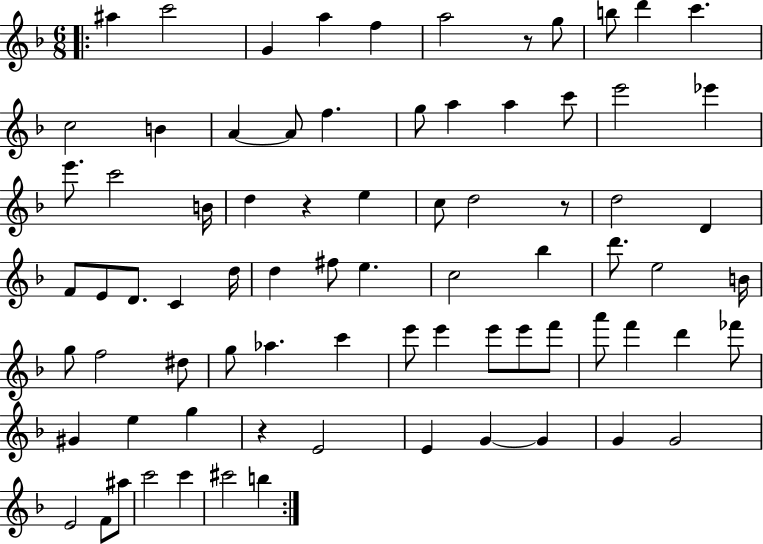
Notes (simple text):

A#5/q C6/h G4/q A5/q F5/q A5/h R/e G5/e B5/e D6/q C6/q. C5/h B4/q A4/q A4/e F5/q. G5/e A5/q A5/q C6/e E6/h Eb6/q E6/e. C6/h B4/s D5/q R/q E5/q C5/e D5/h R/e D5/h D4/q F4/e E4/e D4/e. C4/q D5/s D5/q F#5/e E5/q. C5/h Bb5/q D6/e. E5/h B4/s G5/e F5/h D#5/e G5/e Ab5/q. C6/q E6/e E6/q E6/e E6/e F6/e A6/e F6/q D6/q Fb6/e G#4/q E5/q G5/q R/q E4/h E4/q G4/q G4/q G4/q G4/h E4/h F4/e A#5/e C6/h C6/q C#6/h B5/q